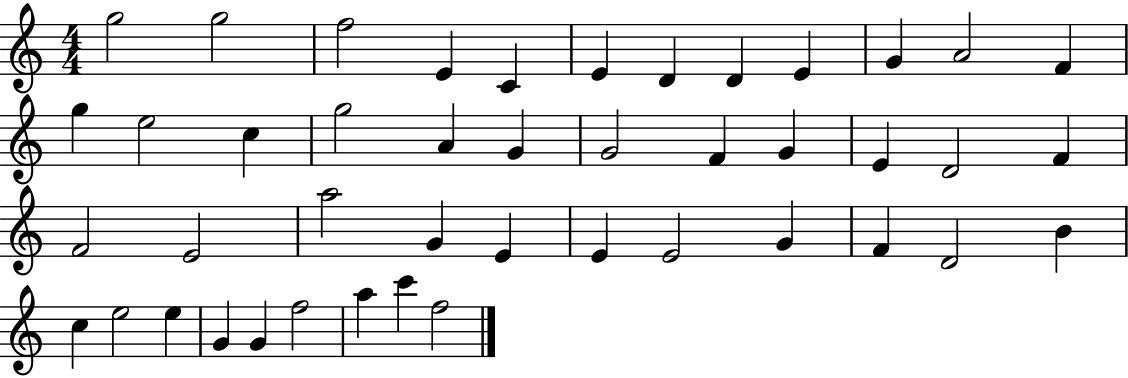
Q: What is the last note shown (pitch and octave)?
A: F5